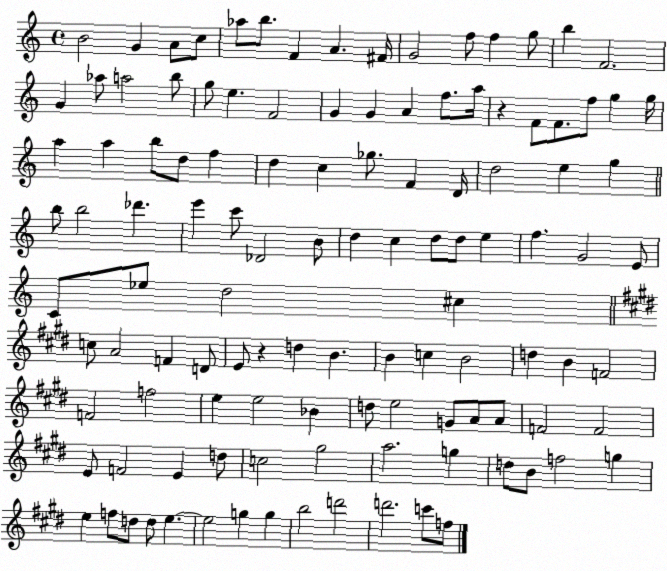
X:1
T:
M:C
L:1/8
K:C
B4 G2 A c | _a b3/2 F2 =A3 ^F/2 | G4 f f2 g | b2 F6 |
G2 _a =a4 b | g e3 F4 | G2 G2 A2 f3/2 a/2 | z2 F F3/2 f g2 g/2 |
a2 a2 b d f2 | d2 c2 _g3/2 F2 D/2 | d4 e2 g2 ||
K:Am
b b4 _d'3 | e'2 c' _D4 B | d2 c2 d d e2 | f3 G4 E |
C _e d4 ^c2 ||
K:E
=c A4 =F2 =D | E z2 =d2 B3 | B2 =c2 B4 | =d2 B2 =F4 |
=F4 =f4 | e2 e4 _B2 | =d e4 =G A A | =F4 =F4 |
E =F4 E2 =d | =c4 g4 | a6 =g2 | =d B =f4 =g2 |
e2 =f =d =d e3- | e4 =g2 =g2 | b4 =d'4 | =d'6 =c' =f |]